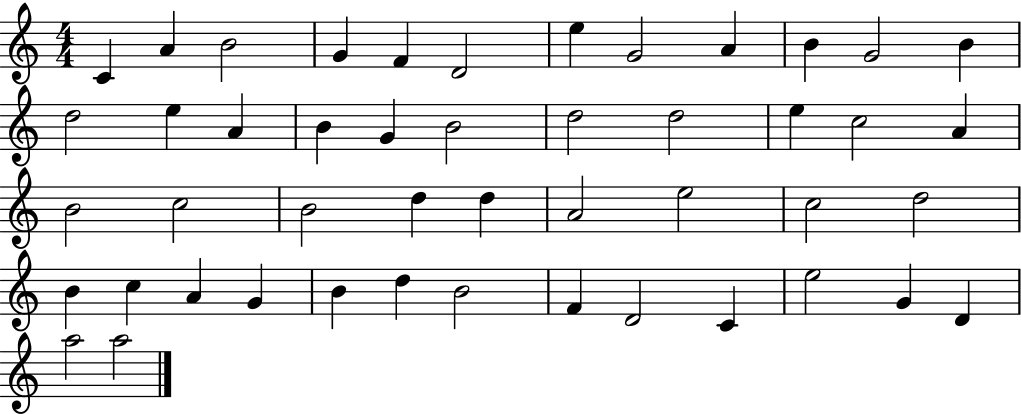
C4/q A4/q B4/h G4/q F4/q D4/h E5/q G4/h A4/q B4/q G4/h B4/q D5/h E5/q A4/q B4/q G4/q B4/h D5/h D5/h E5/q C5/h A4/q B4/h C5/h B4/h D5/q D5/q A4/h E5/h C5/h D5/h B4/q C5/q A4/q G4/q B4/q D5/q B4/h F4/q D4/h C4/q E5/h G4/q D4/q A5/h A5/h